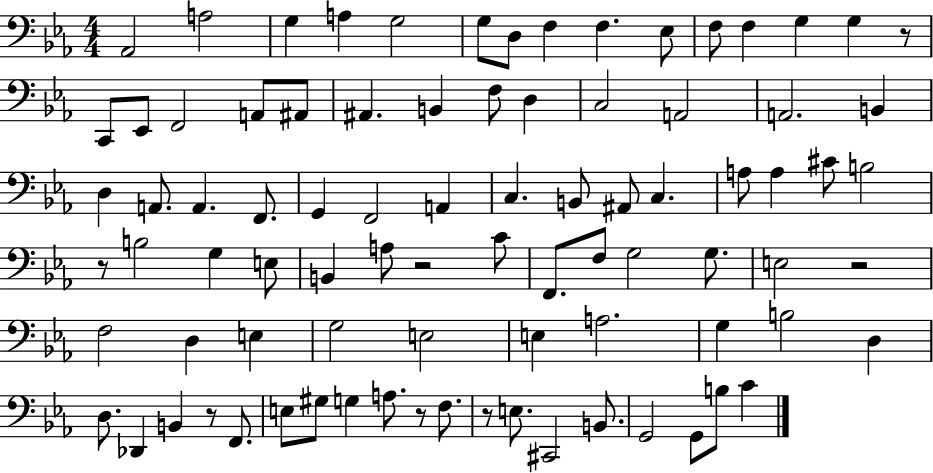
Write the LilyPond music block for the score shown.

{
  \clef bass
  \numericTimeSignature
  \time 4/4
  \key ees \major
  aes,2 a2 | g4 a4 g2 | g8 d8 f4 f4. ees8 | f8 f4 g4 g4 r8 | \break c,8 ees,8 f,2 a,8 ais,8 | ais,4. b,4 f8 d4 | c2 a,2 | a,2. b,4 | \break d4 a,8. a,4. f,8. | g,4 f,2 a,4 | c4. b,8 ais,8 c4. | a8 a4 cis'8 b2 | \break r8 b2 g4 e8 | b,4 a8 r2 c'8 | f,8. f8 g2 g8. | e2 r2 | \break f2 d4 e4 | g2 e2 | e4 a2. | g4 b2 d4 | \break d8. des,4 b,4 r8 f,8. | e8 gis8 g4 a8. r8 f8. | r8 e8. cis,2 b,8. | g,2 g,8 b8 c'4 | \break \bar "|."
}